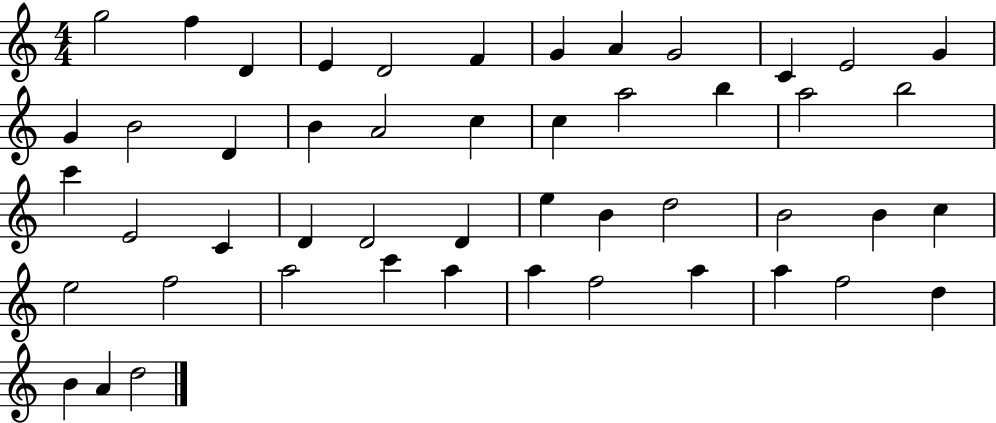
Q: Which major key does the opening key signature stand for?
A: C major